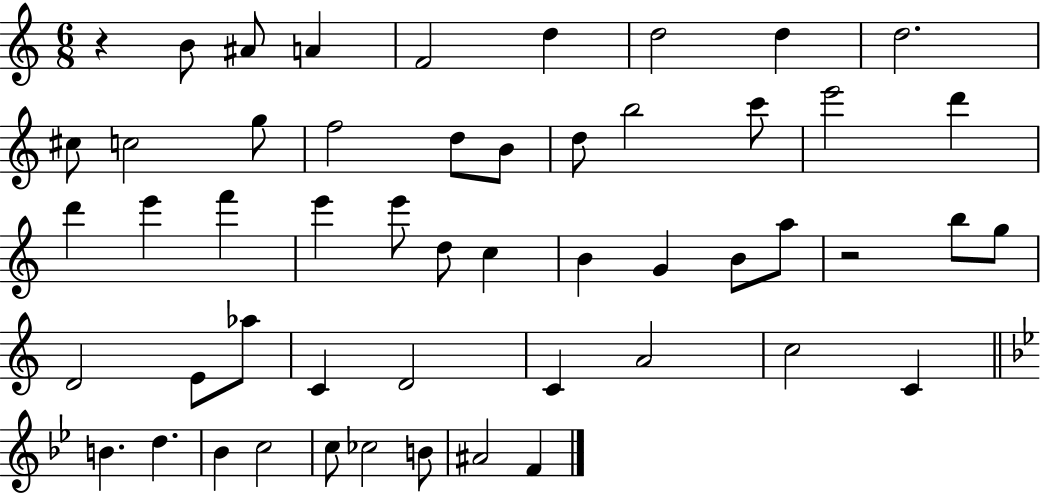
{
  \clef treble
  \numericTimeSignature
  \time 6/8
  \key c \major
  r4 b'8 ais'8 a'4 | f'2 d''4 | d''2 d''4 | d''2. | \break cis''8 c''2 g''8 | f''2 d''8 b'8 | d''8 b''2 c'''8 | e'''2 d'''4 | \break d'''4 e'''4 f'''4 | e'''4 e'''8 d''8 c''4 | b'4 g'4 b'8 a''8 | r2 b''8 g''8 | \break d'2 e'8 aes''8 | c'4 d'2 | c'4 a'2 | c''2 c'4 | \break \bar "||" \break \key g \minor b'4. d''4. | bes'4 c''2 | c''8 ces''2 b'8 | ais'2 f'4 | \break \bar "|."
}